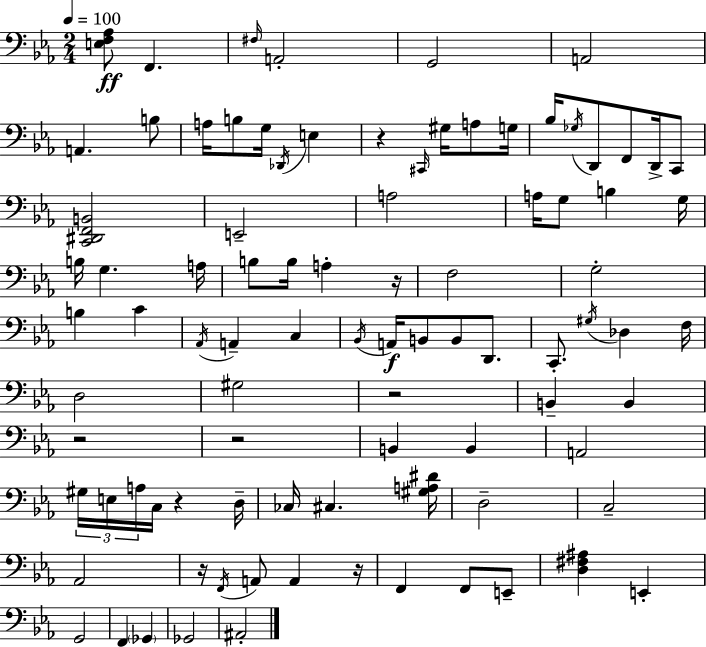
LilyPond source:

{
  \clef bass
  \numericTimeSignature
  \time 2/4
  \key c \minor
  \tempo 4 = 100
  <e f aes>8\ff f,4. | \grace { fis16 } a,2-. | g,2 | a,2 | \break a,4. b8 | a16 b8 g16 \acciaccatura { des,16 } e4 | r4 \grace { cis,16 } gis16 a8 g16 | bes16 \acciaccatura { ges16 } d,8 f,8 d,16-> c,8 | \break <c, dis, f, b,>2 | e,2-- | a2 | a16 g8 b4 g16 | \break b16 g4. a16 | b8 b16 a4-. r16 | f2 | g2-. | \break b4 c'4 | \acciaccatura { aes,16 } a,4-- c4 | \acciaccatura { bes,16 }\f a,16 b,8 b,8 d,8. | c,8.-. \acciaccatura { gis16 } des4 f16 | \break d2 | gis2 | r2 | b,4-- b,4 | \break r2 | r2 | b,4 b,4 | a,2 | \break \tuplet 3/2 { gis16 e16 a16 } c16 r4 d16-- | ces16 cis4. <gis a dis'>16 | d2-- | c2-- | \break aes,2 | r16 \acciaccatura { f,16 } a,8 a,4 r16 | f,4 f,8 e,8-- | <d fis ais>4 e,4-. | \break g,2 | f,4 \parenthesize ges,4 | ges,2 | ais,2-. | \break \bar "|."
}